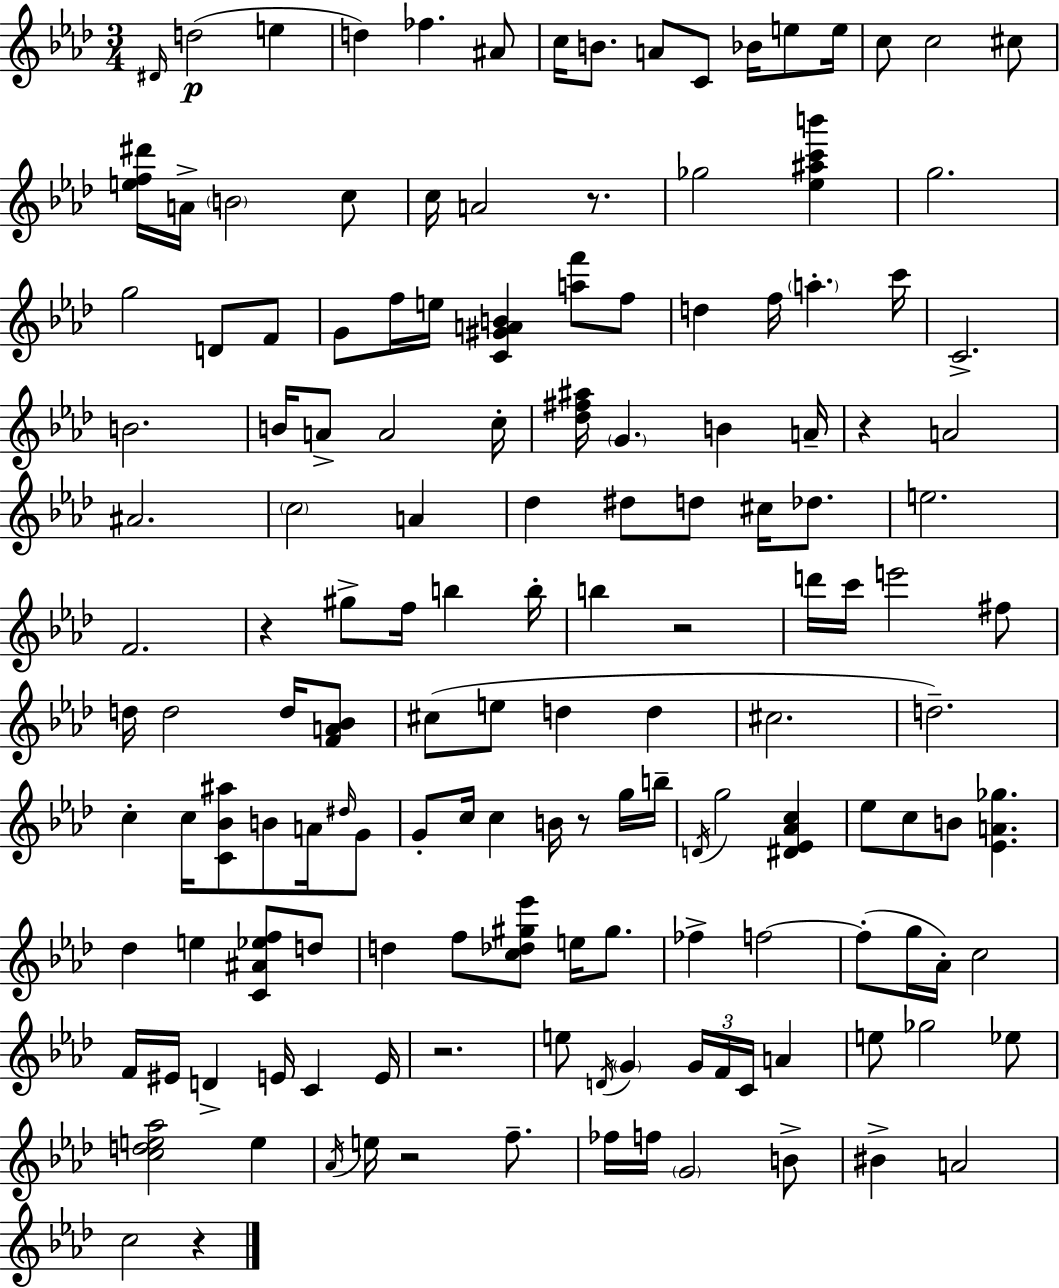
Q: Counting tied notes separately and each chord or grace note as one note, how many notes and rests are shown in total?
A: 149